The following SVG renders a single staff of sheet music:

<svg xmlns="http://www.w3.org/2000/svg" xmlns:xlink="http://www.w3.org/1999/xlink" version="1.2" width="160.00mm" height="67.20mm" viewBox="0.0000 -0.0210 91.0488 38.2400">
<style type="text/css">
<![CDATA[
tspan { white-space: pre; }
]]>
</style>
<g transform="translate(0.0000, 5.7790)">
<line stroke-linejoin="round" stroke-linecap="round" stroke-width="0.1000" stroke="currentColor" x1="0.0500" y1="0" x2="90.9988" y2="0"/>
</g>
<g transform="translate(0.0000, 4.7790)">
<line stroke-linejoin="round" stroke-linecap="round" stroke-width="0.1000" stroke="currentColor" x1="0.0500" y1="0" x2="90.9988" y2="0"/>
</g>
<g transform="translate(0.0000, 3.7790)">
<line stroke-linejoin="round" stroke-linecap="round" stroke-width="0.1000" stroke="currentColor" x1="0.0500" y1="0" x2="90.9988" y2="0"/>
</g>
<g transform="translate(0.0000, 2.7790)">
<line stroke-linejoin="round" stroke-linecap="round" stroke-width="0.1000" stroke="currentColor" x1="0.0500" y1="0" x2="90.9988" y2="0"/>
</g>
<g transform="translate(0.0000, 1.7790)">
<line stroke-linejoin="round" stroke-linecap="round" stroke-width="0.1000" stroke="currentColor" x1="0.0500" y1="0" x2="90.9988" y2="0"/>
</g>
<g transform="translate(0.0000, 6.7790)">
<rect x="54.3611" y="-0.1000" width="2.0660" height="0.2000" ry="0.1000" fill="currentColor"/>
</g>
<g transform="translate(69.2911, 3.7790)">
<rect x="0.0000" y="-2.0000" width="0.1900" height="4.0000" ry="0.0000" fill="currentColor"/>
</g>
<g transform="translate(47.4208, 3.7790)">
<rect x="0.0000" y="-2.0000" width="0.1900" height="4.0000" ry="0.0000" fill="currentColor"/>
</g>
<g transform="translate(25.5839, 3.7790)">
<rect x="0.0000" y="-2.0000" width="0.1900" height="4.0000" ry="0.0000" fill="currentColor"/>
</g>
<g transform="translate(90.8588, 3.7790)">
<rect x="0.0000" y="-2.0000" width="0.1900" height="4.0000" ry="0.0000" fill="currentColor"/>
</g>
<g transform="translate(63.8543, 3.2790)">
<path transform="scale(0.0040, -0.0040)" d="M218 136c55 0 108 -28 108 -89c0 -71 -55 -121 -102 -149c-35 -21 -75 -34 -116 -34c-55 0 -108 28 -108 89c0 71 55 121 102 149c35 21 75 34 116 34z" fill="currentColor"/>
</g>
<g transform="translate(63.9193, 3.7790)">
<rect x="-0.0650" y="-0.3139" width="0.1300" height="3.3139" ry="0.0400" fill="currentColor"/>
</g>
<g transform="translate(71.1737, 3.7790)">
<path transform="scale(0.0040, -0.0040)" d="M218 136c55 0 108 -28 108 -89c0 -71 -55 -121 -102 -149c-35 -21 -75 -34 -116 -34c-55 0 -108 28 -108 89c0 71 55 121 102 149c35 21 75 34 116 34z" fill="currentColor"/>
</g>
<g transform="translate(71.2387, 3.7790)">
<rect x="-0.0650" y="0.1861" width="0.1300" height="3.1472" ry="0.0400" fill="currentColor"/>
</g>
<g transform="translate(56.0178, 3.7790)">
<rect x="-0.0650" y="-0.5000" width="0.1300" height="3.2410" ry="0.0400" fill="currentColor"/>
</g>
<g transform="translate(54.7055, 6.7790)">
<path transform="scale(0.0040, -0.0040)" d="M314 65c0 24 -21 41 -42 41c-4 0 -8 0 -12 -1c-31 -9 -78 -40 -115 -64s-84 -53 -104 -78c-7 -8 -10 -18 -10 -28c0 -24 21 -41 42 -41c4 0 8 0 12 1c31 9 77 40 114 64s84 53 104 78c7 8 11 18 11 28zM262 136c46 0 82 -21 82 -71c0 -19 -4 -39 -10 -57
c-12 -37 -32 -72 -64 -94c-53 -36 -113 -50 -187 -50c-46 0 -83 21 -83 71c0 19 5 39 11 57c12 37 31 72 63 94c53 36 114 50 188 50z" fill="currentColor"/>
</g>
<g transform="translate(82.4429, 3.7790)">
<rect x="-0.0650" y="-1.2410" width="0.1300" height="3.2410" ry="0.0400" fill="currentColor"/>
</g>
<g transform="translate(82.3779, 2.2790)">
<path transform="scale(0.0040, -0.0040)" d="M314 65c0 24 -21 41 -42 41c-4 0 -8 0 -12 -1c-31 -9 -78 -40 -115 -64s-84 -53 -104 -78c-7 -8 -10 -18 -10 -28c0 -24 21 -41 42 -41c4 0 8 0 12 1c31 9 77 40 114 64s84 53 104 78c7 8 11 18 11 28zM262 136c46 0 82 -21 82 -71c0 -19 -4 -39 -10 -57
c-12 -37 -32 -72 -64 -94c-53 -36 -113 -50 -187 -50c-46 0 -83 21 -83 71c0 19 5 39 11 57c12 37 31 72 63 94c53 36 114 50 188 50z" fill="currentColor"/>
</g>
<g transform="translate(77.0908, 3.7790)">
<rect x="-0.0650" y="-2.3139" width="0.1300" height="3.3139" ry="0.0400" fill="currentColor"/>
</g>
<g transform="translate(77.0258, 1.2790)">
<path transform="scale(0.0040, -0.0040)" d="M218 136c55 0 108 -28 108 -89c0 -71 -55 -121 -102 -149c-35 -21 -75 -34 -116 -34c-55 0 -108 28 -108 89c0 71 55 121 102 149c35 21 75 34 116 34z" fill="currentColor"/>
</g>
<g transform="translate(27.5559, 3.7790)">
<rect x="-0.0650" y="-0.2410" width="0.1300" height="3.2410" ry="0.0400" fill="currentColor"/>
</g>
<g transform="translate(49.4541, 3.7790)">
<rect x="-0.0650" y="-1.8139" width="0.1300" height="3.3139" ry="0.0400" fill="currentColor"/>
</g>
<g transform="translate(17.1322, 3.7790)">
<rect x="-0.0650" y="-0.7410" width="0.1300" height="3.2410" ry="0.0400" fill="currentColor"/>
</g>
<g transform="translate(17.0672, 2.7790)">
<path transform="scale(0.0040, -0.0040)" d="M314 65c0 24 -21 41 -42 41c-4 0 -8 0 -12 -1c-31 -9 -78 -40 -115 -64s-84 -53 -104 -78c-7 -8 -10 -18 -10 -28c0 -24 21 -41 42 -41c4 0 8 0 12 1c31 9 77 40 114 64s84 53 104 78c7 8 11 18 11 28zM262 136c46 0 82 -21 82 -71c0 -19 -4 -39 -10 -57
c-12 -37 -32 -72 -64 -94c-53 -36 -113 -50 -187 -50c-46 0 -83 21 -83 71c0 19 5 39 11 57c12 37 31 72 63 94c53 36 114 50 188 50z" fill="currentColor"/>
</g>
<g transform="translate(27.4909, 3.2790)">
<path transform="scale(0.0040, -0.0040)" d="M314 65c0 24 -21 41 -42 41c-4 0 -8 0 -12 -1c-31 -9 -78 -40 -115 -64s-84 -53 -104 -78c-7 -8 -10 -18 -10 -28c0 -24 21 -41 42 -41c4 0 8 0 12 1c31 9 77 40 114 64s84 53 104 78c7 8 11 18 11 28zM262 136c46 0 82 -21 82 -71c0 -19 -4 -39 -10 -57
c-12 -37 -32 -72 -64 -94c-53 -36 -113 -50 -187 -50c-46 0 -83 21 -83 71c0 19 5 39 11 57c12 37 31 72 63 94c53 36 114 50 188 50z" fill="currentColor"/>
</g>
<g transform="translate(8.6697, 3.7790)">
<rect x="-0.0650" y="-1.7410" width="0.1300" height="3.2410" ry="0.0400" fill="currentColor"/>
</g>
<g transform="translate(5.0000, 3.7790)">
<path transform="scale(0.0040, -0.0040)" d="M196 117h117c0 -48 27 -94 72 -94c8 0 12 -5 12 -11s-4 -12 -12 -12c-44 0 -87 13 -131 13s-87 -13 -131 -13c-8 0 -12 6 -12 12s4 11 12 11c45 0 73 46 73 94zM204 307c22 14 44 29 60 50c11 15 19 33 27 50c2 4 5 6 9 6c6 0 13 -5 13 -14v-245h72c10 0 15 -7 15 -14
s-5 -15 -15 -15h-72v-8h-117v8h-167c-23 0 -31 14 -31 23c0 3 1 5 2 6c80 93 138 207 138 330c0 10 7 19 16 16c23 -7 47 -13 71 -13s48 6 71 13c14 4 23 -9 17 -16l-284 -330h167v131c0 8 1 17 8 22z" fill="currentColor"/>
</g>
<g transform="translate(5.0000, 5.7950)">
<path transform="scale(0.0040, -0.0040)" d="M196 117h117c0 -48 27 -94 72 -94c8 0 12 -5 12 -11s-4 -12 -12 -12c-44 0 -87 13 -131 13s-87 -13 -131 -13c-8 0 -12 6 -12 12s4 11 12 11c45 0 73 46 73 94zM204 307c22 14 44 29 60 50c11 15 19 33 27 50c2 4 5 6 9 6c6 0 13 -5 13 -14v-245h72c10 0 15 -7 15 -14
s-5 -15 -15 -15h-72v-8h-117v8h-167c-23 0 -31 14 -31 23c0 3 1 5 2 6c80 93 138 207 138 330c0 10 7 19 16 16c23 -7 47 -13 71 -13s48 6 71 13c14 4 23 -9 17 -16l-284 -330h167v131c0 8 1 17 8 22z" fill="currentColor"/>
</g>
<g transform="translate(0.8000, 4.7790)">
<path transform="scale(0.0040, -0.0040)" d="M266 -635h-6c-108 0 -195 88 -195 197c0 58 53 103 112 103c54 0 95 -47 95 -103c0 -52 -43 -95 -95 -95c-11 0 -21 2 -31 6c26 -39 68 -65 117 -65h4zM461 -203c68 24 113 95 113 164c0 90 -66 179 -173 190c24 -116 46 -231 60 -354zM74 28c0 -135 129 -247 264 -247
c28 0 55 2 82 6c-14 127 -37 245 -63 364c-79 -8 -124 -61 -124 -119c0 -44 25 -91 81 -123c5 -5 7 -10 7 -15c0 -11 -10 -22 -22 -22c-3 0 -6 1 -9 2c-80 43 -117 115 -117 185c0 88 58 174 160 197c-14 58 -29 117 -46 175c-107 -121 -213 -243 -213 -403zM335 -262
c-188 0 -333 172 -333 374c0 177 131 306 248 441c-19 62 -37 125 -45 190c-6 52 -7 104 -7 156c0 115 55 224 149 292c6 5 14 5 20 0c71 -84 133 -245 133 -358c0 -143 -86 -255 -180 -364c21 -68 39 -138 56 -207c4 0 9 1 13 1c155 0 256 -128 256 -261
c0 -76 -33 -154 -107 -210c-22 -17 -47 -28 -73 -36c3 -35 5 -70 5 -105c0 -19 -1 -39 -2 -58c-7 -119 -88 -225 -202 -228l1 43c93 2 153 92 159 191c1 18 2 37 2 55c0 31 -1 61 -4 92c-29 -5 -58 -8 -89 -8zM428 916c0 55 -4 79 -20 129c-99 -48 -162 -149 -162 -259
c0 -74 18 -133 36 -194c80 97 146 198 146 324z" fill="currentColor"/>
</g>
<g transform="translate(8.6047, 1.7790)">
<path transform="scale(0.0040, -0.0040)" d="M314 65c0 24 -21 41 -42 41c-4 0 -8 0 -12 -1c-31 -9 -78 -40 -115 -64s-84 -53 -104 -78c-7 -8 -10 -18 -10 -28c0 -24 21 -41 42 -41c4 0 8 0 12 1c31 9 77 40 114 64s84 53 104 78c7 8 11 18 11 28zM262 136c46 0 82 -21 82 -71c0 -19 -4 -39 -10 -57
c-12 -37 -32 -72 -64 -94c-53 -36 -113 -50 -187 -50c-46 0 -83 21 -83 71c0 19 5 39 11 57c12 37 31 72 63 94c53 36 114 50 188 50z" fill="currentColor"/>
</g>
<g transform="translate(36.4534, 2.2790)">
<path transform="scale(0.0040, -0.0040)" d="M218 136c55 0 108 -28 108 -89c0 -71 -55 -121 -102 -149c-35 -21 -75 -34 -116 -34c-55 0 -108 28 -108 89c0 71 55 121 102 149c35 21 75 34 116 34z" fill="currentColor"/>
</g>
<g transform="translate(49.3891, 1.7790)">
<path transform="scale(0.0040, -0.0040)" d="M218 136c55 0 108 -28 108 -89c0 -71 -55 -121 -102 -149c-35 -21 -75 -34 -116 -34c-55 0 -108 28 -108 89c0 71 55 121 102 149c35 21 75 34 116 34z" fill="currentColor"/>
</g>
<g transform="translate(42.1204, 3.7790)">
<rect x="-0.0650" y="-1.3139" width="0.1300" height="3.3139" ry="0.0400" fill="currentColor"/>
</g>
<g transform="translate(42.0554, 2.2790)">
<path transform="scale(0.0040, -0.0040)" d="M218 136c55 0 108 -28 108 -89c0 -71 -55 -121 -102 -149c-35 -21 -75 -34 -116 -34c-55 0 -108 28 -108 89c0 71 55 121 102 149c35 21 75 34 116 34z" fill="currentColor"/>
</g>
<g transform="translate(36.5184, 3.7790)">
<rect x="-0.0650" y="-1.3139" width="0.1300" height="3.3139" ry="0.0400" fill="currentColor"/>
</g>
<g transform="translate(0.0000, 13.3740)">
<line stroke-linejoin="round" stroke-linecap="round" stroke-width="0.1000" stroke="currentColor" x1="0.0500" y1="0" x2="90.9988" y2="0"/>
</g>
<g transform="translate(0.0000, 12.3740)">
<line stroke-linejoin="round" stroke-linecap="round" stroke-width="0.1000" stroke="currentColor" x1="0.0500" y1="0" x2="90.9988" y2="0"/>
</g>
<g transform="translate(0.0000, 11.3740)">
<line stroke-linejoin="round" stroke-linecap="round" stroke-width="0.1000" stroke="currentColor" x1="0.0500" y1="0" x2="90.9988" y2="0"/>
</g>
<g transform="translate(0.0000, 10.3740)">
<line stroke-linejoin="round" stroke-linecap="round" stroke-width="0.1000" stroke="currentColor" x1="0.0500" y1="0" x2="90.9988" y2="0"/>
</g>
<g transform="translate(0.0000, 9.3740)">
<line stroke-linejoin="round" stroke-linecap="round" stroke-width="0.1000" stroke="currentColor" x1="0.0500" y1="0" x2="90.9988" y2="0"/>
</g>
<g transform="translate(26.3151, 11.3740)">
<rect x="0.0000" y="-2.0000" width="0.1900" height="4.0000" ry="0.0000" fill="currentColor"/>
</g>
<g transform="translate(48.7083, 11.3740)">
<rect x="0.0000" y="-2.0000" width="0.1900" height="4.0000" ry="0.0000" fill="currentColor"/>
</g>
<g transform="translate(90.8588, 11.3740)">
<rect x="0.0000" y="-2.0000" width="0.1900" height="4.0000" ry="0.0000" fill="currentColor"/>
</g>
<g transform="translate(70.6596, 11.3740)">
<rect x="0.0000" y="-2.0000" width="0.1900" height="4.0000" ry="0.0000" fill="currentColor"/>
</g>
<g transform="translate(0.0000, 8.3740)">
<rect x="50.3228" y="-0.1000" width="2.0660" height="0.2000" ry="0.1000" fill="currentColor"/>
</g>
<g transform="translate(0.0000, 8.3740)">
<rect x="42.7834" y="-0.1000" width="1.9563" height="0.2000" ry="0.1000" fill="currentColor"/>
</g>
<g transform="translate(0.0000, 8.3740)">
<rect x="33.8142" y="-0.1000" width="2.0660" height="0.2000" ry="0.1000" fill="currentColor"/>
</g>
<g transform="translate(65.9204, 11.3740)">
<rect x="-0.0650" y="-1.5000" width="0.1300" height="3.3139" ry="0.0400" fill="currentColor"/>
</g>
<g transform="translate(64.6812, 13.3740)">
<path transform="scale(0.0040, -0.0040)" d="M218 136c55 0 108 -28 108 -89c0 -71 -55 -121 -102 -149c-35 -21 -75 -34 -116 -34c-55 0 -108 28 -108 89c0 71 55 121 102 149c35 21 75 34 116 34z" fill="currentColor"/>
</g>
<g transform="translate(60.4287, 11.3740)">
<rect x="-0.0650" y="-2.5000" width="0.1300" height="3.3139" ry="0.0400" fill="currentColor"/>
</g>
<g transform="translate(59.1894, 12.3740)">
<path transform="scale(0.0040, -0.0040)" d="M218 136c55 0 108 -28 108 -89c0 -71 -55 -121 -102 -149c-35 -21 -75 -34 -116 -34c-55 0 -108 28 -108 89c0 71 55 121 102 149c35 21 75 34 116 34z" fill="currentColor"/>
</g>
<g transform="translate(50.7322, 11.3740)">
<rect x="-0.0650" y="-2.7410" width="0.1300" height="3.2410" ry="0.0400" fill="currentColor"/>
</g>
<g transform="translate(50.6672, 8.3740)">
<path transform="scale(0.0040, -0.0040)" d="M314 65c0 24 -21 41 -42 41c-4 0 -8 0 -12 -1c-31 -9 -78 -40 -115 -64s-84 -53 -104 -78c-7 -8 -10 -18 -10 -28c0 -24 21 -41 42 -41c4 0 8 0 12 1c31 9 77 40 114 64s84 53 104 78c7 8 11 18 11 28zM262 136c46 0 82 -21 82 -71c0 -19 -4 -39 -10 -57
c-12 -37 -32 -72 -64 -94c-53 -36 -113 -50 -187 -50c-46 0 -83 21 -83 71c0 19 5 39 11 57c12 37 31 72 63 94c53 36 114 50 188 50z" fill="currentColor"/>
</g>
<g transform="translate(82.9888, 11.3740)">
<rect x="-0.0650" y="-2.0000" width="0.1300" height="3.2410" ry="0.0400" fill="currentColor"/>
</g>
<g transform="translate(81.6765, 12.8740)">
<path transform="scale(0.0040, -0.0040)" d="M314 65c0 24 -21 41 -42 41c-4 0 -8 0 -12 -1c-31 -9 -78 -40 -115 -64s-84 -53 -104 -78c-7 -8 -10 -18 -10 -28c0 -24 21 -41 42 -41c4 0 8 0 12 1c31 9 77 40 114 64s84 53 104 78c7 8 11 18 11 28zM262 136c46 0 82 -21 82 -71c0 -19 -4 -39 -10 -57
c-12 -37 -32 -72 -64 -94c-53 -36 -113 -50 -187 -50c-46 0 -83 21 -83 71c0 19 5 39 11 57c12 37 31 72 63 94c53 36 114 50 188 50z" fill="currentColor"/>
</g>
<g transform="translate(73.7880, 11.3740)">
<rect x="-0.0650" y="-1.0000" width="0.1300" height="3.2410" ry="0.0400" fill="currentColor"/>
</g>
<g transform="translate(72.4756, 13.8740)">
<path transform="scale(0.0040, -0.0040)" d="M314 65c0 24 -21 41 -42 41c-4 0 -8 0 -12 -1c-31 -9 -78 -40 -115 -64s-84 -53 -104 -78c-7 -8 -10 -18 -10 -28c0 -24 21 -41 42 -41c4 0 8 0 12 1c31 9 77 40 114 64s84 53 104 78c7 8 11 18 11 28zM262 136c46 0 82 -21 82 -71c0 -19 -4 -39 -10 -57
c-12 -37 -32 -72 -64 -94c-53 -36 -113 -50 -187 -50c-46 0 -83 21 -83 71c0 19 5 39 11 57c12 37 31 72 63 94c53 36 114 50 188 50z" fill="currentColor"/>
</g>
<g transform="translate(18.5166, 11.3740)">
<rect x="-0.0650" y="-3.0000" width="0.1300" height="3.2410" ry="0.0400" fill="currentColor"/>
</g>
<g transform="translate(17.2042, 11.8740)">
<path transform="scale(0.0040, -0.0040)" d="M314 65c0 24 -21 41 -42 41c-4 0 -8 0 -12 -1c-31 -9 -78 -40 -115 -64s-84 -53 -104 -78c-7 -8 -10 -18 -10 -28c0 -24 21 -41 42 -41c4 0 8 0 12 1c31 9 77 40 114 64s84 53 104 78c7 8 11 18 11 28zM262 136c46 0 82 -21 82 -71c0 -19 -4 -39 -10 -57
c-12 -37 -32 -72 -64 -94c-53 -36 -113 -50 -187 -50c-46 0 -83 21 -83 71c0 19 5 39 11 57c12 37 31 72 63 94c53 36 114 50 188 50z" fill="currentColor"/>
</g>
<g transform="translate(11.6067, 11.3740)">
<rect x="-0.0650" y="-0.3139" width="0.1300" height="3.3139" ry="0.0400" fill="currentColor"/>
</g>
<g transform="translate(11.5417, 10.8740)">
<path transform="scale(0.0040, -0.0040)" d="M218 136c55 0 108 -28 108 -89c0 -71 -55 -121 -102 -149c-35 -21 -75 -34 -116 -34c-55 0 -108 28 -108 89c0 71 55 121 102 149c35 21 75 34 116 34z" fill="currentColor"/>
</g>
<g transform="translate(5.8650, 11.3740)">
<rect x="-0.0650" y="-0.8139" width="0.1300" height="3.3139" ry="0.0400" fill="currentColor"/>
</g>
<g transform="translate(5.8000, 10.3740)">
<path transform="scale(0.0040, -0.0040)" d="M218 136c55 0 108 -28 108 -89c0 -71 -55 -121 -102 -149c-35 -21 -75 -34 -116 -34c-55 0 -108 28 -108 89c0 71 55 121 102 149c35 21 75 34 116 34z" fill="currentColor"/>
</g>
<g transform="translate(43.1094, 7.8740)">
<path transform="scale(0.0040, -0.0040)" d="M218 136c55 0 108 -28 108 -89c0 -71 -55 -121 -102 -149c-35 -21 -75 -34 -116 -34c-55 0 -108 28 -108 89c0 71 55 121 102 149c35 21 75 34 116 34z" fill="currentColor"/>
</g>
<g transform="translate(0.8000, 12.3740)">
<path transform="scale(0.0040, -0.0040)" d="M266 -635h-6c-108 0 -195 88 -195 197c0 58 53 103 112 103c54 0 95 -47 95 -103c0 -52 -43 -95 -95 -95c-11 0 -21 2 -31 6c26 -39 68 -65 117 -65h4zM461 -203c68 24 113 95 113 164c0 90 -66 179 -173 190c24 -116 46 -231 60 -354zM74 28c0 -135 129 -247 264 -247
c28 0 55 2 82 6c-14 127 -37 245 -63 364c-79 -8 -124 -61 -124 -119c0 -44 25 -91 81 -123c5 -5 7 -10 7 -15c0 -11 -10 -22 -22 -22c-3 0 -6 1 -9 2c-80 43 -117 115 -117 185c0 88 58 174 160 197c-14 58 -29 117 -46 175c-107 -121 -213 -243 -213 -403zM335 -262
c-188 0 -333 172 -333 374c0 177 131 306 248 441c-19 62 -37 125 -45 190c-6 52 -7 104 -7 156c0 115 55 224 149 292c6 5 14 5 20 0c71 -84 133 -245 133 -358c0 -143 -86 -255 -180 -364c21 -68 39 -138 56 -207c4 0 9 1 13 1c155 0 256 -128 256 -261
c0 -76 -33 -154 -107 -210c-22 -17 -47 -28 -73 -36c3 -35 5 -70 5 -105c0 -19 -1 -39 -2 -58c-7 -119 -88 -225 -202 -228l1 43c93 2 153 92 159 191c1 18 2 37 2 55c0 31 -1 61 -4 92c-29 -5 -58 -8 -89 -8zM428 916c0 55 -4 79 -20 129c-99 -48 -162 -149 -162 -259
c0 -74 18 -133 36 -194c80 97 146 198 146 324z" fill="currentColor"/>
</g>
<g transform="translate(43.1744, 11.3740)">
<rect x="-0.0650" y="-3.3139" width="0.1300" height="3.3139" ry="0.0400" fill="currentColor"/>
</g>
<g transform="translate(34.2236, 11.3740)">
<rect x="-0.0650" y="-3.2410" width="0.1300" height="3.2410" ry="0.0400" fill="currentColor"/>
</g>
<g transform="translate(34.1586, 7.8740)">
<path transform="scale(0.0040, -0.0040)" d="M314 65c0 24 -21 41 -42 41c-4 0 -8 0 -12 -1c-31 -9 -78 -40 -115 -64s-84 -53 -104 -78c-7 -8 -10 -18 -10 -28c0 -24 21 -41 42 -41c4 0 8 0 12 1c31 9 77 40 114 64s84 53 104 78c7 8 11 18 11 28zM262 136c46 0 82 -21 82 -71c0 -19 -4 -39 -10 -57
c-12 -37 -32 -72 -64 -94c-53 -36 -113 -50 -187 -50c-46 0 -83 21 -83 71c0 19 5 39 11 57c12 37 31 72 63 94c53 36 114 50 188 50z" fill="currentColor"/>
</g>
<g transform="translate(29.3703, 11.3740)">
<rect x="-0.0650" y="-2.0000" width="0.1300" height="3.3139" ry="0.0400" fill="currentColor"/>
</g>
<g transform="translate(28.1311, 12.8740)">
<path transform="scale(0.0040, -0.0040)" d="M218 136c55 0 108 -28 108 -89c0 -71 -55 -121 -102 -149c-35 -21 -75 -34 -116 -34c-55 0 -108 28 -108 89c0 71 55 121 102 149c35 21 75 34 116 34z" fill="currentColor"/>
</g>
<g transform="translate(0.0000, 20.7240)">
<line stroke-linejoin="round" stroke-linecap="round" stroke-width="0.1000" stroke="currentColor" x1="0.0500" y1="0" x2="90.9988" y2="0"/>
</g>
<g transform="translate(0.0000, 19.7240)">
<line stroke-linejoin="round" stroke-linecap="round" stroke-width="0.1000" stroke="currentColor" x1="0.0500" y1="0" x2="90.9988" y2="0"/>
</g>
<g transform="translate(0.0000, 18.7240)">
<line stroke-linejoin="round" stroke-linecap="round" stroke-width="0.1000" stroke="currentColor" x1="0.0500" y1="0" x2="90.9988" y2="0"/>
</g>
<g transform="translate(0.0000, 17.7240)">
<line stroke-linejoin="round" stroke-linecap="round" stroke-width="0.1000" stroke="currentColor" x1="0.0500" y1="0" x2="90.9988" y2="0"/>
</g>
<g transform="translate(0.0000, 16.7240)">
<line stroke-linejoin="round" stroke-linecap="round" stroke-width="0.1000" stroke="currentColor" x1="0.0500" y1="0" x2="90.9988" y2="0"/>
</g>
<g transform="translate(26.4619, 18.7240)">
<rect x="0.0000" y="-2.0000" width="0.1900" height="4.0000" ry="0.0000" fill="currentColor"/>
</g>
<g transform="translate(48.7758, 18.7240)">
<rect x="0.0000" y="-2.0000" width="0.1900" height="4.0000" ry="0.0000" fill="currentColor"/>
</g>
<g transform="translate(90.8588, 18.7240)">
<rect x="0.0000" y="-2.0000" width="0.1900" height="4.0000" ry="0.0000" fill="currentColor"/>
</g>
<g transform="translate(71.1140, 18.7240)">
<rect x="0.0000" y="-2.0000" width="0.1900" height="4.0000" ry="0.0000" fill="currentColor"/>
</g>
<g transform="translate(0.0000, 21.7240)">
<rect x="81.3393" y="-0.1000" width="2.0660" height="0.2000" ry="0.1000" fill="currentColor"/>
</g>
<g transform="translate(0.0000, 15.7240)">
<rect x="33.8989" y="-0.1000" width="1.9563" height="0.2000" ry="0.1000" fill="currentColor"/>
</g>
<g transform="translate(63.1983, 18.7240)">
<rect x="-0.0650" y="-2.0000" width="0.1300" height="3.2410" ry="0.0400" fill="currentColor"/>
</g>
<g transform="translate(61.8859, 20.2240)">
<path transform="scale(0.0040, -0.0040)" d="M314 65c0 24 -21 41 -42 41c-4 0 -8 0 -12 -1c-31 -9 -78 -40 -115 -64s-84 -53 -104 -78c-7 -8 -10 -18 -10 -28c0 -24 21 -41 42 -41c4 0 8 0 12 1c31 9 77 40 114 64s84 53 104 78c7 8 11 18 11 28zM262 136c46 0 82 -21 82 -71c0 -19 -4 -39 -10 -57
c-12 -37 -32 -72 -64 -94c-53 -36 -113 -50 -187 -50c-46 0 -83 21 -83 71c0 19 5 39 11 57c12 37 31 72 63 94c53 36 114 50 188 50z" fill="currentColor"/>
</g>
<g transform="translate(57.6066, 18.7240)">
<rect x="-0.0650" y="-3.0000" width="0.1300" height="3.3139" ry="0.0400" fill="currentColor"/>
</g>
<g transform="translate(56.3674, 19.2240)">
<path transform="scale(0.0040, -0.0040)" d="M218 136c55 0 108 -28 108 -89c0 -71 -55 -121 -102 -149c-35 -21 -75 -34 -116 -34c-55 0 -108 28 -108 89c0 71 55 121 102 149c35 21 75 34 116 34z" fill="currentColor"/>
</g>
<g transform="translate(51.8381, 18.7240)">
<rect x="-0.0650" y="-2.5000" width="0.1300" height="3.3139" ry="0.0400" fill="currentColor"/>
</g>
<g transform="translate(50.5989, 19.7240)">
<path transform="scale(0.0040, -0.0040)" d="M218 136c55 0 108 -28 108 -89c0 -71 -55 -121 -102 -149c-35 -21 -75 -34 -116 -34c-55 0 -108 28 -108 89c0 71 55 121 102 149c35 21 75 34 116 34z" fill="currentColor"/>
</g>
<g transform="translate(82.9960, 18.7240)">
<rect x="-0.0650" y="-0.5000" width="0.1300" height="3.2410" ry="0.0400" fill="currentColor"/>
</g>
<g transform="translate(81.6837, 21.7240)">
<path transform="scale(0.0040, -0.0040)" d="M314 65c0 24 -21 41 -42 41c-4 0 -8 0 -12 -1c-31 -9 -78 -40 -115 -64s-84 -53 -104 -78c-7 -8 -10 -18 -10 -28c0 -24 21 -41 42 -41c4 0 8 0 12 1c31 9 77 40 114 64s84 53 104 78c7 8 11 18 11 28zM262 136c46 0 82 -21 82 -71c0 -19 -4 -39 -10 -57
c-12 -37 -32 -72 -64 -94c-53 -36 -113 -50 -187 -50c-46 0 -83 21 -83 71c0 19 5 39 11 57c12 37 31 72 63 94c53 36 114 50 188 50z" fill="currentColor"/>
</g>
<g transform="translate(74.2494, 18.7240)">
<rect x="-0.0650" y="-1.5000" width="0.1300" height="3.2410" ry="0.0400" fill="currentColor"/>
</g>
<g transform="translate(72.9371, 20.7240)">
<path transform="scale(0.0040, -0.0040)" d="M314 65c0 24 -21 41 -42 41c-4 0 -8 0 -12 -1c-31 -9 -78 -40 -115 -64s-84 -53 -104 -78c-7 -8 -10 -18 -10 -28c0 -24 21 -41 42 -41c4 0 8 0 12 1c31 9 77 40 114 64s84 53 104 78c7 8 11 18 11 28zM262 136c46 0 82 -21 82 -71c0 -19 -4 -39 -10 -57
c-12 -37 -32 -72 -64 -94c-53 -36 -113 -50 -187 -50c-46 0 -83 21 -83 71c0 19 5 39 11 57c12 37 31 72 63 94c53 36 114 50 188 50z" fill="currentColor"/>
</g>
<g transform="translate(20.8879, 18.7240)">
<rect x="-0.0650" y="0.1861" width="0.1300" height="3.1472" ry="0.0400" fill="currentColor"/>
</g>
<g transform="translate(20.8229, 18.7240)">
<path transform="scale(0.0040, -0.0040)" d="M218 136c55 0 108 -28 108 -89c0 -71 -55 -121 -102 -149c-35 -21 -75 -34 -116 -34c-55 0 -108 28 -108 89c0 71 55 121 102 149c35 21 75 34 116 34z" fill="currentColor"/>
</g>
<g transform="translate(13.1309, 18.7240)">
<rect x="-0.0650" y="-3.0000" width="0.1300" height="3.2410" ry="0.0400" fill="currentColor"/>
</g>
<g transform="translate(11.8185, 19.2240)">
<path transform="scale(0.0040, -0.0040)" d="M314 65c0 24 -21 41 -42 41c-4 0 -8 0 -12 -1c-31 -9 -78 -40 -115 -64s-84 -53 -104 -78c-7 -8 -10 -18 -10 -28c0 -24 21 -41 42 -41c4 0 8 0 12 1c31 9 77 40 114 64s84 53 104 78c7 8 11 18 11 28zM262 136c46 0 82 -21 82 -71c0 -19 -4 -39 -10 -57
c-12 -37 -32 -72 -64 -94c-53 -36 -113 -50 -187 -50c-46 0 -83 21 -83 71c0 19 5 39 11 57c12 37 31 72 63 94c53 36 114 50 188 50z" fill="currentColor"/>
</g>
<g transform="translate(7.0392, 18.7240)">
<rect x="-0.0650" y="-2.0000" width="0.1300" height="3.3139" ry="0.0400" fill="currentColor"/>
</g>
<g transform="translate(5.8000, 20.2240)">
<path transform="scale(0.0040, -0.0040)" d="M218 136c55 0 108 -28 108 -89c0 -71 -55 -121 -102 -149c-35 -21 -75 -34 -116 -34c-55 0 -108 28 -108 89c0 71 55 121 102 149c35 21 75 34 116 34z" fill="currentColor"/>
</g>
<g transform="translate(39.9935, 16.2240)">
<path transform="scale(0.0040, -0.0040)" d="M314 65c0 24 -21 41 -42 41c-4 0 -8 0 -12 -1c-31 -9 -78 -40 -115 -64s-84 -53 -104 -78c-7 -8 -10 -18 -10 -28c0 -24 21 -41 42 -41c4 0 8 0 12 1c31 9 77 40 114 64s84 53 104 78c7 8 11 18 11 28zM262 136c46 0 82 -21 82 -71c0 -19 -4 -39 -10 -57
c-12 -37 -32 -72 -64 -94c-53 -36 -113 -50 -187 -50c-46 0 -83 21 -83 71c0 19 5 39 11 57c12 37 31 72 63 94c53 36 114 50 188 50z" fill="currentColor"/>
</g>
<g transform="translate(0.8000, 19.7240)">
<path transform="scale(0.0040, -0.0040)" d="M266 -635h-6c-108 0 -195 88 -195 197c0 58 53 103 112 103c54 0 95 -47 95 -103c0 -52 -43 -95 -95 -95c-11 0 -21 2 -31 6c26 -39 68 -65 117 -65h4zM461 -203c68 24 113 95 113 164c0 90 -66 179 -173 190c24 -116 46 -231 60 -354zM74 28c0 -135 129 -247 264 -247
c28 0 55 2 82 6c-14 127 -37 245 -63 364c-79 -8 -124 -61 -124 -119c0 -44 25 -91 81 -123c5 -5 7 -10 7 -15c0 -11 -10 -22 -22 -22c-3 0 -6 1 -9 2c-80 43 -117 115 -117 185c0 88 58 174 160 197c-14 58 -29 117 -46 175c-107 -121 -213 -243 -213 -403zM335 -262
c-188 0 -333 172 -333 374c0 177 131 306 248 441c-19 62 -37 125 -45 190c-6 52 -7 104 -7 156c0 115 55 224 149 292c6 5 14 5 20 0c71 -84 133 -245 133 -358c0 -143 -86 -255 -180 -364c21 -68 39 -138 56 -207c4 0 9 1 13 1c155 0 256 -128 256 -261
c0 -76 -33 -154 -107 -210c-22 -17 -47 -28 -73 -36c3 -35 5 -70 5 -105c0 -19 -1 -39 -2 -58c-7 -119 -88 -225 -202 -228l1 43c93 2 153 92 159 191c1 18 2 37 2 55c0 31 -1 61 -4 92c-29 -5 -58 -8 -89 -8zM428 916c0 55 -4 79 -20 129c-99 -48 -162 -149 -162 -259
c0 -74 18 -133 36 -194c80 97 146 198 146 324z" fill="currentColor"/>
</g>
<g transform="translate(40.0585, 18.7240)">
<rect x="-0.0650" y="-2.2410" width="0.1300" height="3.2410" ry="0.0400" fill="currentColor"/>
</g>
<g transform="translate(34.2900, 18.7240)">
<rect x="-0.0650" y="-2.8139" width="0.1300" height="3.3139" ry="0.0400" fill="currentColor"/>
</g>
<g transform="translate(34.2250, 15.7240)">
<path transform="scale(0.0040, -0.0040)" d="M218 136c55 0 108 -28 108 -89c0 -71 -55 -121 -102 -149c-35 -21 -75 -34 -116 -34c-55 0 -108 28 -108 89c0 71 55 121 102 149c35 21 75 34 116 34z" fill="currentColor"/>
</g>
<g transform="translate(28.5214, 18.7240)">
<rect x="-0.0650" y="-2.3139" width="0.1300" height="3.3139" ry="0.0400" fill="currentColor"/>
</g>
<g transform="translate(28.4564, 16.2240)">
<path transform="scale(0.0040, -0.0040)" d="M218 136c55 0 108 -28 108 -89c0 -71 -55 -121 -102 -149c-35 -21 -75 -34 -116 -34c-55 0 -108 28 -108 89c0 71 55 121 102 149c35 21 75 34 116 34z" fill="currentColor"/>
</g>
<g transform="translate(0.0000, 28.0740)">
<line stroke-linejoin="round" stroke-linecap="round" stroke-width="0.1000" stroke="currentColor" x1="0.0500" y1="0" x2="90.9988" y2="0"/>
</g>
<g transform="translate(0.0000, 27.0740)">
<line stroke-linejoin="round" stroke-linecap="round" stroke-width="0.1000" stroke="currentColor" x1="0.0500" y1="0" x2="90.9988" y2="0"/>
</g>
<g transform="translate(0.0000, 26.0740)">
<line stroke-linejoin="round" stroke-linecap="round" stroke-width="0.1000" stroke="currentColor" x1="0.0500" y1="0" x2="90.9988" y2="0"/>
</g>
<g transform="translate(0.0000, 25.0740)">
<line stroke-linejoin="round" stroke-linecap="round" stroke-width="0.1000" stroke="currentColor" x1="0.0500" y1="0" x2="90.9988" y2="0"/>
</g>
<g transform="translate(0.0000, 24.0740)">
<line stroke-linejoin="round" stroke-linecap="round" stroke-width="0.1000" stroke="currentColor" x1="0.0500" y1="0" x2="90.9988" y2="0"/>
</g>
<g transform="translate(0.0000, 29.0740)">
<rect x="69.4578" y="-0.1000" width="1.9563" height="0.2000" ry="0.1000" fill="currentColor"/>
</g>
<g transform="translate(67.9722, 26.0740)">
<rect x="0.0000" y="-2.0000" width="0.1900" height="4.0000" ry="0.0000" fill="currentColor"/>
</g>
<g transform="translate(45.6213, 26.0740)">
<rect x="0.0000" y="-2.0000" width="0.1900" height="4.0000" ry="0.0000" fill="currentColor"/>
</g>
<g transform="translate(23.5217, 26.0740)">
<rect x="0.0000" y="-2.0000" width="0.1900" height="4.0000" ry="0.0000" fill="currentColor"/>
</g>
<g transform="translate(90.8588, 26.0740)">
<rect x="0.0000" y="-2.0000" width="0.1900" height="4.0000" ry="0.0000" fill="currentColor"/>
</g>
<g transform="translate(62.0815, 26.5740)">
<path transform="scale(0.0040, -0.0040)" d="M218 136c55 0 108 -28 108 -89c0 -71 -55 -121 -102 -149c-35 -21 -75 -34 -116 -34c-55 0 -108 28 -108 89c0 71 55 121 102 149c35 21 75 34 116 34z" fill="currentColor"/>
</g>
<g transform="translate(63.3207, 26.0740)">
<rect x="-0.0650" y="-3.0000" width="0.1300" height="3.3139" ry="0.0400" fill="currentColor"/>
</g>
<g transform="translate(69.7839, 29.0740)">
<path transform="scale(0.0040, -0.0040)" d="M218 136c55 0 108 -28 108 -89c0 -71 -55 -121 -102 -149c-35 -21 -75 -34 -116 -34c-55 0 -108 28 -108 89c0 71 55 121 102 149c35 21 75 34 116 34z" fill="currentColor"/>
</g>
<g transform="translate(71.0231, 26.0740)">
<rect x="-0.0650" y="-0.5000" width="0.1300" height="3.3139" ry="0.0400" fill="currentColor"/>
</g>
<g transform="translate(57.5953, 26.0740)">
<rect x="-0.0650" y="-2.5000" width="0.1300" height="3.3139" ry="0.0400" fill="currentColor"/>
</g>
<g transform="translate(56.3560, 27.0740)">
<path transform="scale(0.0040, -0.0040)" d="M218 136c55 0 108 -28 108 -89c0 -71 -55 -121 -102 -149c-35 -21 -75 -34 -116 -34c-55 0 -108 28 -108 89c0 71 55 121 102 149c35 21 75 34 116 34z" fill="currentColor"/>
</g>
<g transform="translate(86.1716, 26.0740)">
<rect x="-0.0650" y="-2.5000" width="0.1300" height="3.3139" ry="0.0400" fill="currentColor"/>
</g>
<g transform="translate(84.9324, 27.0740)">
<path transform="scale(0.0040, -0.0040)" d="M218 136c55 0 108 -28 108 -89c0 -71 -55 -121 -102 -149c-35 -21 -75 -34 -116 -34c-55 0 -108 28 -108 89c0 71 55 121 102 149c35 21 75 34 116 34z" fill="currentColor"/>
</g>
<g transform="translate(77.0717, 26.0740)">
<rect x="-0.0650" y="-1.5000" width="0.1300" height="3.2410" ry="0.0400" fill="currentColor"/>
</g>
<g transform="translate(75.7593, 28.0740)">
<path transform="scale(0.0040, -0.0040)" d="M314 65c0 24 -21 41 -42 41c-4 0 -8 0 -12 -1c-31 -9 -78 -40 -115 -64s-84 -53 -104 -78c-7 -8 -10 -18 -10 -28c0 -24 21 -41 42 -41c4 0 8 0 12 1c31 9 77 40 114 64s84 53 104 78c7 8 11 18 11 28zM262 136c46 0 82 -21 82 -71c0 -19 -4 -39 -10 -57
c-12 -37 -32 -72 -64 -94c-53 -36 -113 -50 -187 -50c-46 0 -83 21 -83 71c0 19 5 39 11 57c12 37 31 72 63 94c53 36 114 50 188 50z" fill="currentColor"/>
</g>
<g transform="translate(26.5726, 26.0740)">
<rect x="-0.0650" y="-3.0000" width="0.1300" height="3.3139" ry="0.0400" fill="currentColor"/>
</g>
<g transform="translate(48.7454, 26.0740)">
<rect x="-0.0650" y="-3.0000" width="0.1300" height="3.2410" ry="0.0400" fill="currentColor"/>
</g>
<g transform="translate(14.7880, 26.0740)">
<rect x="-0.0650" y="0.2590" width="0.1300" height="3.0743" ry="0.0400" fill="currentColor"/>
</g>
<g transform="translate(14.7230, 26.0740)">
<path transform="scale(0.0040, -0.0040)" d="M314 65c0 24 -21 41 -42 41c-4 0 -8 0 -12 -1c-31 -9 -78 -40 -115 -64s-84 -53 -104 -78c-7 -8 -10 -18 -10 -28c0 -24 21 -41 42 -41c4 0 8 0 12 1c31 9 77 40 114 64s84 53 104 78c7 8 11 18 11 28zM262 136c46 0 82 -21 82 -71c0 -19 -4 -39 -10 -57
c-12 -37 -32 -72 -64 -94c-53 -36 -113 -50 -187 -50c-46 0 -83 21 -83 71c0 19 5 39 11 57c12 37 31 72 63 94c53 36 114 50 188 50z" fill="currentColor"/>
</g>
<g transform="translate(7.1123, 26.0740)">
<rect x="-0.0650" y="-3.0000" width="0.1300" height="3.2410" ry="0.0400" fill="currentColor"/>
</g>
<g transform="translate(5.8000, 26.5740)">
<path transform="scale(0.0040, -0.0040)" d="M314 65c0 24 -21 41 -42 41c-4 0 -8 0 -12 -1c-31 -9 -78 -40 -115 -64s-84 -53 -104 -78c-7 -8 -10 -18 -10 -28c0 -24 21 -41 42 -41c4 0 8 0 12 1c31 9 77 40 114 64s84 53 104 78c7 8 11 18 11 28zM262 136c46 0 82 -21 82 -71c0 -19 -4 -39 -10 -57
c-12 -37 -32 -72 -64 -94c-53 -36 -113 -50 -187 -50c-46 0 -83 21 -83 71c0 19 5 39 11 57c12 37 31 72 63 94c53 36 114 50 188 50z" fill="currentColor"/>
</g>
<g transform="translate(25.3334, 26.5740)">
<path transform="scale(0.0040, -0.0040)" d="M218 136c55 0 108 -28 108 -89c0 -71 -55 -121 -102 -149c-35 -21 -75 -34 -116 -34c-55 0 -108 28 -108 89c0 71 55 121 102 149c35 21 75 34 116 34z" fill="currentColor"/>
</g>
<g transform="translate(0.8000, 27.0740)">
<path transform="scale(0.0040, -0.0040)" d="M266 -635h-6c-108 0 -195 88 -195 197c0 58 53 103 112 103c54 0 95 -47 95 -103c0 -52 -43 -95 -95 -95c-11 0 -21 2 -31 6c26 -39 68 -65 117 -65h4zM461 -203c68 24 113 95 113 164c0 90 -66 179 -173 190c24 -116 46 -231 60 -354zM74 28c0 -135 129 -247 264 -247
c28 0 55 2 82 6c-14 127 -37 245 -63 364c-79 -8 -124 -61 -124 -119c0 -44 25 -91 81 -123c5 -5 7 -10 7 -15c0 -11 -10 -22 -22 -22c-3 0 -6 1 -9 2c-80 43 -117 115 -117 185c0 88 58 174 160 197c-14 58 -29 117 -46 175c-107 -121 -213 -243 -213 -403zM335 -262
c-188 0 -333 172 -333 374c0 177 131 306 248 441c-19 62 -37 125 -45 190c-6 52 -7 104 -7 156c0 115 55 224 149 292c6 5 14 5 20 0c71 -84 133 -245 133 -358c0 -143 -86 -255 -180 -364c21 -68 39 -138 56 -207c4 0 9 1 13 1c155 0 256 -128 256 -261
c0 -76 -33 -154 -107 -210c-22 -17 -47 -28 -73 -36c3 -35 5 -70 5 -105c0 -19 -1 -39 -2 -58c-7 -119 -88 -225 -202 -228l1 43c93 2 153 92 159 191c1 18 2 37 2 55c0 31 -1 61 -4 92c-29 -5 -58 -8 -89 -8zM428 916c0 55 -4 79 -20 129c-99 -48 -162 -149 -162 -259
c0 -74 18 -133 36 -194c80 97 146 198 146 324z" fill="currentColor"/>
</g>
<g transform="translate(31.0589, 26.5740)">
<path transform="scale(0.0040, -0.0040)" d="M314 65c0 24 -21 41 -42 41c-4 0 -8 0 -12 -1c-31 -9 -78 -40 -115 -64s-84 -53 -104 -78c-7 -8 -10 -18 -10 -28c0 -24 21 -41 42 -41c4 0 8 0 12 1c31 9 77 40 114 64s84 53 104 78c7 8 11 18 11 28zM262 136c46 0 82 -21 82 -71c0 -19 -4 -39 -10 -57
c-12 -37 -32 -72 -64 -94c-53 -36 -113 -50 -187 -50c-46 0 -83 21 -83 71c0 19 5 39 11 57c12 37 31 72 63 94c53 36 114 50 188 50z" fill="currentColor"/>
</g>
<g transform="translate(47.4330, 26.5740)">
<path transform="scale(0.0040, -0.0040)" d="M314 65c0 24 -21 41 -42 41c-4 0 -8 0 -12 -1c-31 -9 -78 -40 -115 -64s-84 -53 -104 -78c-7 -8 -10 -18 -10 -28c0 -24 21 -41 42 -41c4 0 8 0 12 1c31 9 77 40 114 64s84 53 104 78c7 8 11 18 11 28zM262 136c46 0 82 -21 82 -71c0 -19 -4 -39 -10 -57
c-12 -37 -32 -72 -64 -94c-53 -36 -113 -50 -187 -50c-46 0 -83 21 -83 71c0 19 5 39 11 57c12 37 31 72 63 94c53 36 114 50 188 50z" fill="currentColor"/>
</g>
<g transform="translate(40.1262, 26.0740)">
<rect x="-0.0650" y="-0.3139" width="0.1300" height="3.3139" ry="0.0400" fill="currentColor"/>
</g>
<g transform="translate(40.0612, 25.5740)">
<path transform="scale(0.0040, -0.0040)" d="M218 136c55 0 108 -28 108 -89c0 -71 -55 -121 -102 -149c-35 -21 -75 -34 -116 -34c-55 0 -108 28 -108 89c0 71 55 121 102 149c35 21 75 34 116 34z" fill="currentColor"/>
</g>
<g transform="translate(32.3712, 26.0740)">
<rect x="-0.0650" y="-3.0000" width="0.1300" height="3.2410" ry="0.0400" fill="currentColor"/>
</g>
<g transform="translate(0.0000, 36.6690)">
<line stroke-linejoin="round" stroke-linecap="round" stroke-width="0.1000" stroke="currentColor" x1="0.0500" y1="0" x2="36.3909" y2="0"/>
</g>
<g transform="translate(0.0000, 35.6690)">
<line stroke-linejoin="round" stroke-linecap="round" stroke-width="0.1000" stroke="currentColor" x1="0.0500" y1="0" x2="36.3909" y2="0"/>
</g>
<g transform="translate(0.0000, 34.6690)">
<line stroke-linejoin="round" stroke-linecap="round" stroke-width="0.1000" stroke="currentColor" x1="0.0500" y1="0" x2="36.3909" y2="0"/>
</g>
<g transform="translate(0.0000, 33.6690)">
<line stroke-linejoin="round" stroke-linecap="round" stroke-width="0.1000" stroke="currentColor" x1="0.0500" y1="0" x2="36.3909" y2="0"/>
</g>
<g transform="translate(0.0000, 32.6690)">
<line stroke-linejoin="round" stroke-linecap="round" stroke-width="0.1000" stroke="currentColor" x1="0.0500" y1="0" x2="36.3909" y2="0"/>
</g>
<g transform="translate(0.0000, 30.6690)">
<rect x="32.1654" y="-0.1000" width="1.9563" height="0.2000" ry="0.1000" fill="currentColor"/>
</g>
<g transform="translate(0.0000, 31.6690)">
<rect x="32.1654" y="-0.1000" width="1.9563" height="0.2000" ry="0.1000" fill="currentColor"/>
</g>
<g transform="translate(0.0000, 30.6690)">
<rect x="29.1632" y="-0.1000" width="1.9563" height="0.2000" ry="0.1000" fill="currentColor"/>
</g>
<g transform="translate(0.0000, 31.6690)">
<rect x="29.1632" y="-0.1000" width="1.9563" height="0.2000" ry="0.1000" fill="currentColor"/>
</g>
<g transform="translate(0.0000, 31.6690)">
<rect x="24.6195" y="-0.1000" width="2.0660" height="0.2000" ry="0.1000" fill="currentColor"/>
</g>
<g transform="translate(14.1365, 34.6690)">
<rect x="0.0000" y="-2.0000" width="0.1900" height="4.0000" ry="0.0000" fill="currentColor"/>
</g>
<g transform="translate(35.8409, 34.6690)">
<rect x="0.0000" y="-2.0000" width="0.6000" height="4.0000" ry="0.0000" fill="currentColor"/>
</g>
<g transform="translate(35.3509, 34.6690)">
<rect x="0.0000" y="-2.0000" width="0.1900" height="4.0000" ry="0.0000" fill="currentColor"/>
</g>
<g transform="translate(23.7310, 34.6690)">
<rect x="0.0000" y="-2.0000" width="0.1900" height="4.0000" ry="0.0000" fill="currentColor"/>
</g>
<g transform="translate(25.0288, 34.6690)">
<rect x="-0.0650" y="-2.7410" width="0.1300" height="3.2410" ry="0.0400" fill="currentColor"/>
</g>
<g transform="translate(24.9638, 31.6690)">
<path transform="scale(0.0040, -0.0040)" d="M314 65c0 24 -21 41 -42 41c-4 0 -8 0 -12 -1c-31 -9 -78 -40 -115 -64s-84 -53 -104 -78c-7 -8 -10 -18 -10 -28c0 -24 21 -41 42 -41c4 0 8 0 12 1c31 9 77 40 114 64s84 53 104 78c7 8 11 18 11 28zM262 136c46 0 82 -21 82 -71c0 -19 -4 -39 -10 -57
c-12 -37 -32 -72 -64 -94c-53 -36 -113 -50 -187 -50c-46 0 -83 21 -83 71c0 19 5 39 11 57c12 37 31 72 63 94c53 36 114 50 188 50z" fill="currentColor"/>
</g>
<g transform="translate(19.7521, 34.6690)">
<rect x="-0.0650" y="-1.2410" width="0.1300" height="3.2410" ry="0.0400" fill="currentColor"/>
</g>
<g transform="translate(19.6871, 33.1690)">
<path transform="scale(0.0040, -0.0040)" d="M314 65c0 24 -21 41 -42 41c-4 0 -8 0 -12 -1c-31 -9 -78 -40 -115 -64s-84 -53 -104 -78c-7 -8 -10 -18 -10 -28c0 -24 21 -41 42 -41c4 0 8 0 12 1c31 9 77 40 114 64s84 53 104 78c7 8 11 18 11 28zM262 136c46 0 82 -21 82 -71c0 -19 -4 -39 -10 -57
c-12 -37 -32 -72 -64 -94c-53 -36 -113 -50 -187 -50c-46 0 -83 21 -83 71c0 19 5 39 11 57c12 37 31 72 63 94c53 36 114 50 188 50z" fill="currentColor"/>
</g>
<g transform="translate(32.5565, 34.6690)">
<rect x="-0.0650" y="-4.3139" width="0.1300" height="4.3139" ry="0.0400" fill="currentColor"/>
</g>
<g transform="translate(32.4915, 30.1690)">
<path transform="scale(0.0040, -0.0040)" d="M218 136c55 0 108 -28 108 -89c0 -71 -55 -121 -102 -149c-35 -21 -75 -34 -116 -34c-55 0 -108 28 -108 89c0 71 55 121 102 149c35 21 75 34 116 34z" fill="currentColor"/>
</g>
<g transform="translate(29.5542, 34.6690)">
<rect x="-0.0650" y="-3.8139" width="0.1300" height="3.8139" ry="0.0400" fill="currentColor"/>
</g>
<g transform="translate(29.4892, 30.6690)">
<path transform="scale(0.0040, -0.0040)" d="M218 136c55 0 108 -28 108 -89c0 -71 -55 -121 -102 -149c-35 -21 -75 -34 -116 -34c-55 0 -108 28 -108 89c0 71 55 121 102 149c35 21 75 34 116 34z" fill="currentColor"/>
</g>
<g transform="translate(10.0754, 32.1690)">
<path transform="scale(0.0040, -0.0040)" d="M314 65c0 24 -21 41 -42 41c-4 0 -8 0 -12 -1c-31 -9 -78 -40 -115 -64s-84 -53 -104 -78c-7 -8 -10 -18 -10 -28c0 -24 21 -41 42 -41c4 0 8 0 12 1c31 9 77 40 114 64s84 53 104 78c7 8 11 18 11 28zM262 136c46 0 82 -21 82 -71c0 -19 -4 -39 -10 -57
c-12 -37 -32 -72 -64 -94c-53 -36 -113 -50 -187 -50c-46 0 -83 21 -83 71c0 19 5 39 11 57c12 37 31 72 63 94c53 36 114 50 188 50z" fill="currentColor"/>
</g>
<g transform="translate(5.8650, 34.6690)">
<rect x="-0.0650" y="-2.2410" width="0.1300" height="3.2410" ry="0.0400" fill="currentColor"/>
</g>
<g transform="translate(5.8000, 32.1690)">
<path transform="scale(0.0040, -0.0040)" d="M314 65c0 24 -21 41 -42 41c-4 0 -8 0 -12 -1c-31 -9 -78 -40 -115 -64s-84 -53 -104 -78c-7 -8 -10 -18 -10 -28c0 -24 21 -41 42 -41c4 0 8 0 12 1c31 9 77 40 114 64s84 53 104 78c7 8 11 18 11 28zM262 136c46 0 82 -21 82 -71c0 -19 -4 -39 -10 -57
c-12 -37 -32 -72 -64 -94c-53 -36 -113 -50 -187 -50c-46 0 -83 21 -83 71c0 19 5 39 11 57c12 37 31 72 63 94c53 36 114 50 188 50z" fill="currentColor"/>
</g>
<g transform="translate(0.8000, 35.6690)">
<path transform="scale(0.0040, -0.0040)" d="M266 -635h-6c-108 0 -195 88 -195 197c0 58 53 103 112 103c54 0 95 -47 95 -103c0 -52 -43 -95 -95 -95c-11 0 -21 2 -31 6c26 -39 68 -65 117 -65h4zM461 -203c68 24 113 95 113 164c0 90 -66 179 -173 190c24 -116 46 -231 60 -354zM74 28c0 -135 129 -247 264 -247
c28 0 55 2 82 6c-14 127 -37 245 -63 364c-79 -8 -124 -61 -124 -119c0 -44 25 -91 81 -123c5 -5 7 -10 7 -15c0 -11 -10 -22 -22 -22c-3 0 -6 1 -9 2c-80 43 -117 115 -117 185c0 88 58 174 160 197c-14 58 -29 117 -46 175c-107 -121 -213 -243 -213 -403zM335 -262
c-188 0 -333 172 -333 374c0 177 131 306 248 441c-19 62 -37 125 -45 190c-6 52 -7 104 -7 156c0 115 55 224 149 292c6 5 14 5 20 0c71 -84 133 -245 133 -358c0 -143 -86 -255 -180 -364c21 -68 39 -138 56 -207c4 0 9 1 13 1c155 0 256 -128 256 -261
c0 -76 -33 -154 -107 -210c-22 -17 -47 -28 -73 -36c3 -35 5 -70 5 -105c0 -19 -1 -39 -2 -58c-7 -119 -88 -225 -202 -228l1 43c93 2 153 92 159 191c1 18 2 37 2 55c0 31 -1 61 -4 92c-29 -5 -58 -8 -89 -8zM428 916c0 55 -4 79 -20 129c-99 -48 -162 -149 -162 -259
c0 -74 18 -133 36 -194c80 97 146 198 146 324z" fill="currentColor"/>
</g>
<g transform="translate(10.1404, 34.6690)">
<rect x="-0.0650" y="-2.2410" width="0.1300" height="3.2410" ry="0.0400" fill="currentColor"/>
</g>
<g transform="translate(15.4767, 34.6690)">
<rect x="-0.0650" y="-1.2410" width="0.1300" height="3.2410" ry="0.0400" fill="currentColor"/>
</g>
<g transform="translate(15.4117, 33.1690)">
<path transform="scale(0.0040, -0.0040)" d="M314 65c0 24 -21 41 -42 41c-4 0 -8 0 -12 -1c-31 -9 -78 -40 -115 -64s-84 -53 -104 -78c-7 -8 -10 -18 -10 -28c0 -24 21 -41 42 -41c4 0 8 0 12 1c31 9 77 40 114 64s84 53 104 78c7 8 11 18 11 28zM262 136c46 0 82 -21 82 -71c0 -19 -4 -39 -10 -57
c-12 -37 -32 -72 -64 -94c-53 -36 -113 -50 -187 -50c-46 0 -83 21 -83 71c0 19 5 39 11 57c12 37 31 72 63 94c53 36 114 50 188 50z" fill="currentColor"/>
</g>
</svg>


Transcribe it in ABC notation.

X:1
T:
M:4/4
L:1/8
K:C
f4 d4 | c4 e2 e2 | f2 C4 c2 | B2 g2 e4 |
d2 c2 A4 | F2 b4 b2 | a4 G2 E2 | D4 F4 |
F2 A4 B2 | g2 a2 g4 | G2 A2 F4 | E4 C4 |
A4 B4 | A2 A4 c2 | A4 G2 A2 | C2 E4 G2 |
g4 g4 | e4 e4 | a4 c'2 d'2 |]